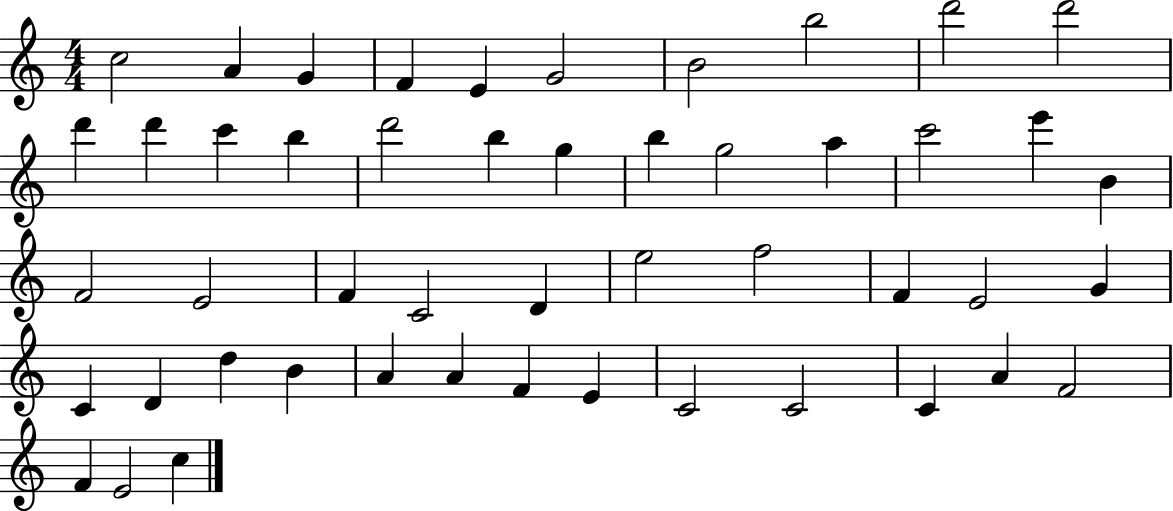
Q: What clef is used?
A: treble